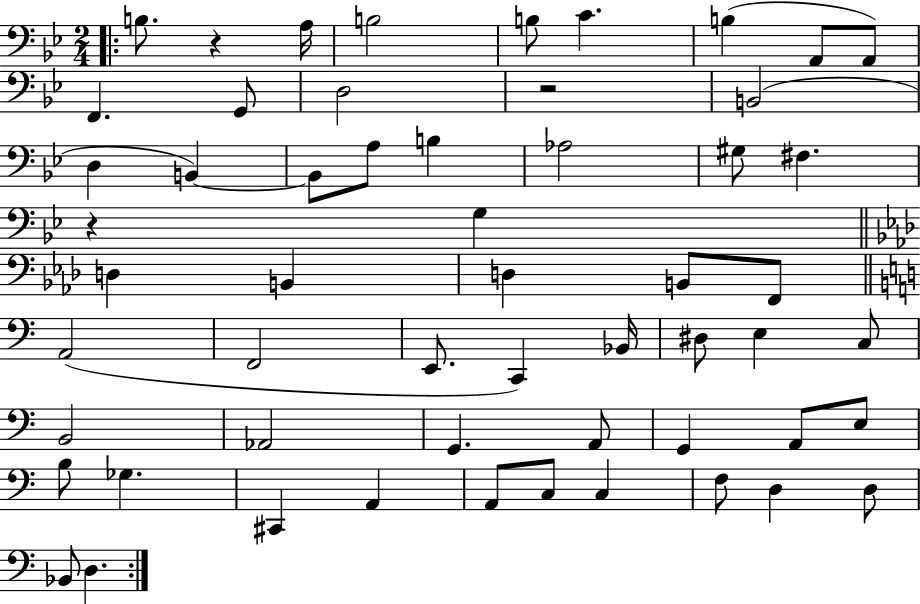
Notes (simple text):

B3/e. R/q A3/s B3/h B3/e C4/q. B3/q A2/e A2/e F2/q. G2/e D3/h R/h B2/h D3/q B2/q B2/e A3/e B3/q Ab3/h G#3/e F#3/q. R/q G3/q D3/q B2/q D3/q B2/e F2/e A2/h F2/h E2/e. C2/q Bb2/s D#3/e E3/q C3/e B2/h Ab2/h G2/q. A2/e G2/q A2/e E3/e B3/e Gb3/q. C#2/q A2/q A2/e C3/e C3/q F3/e D3/q D3/e Bb2/e D3/q.